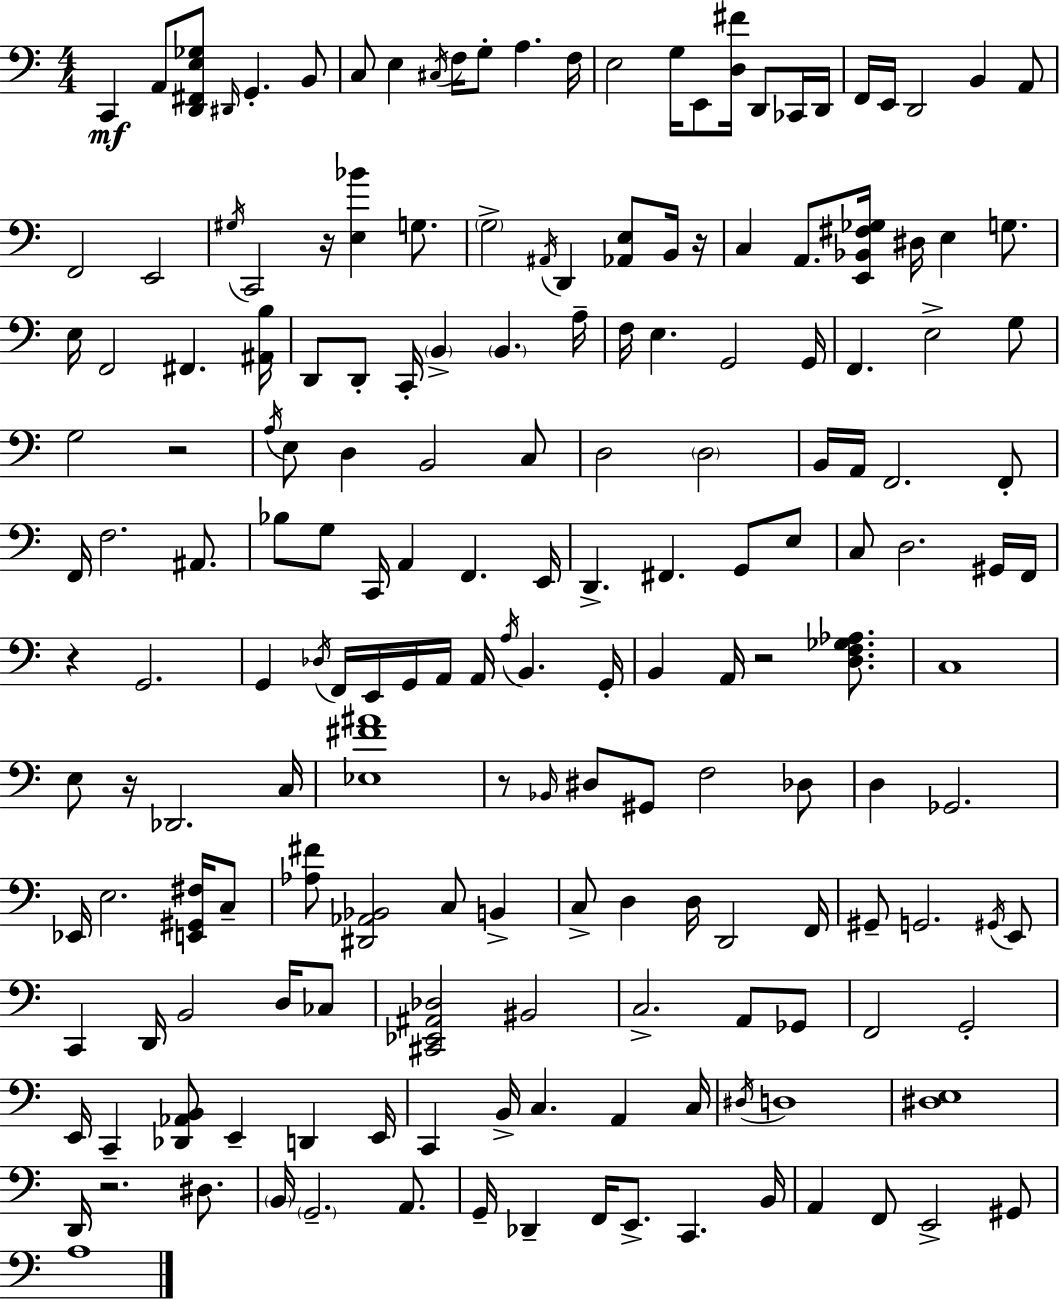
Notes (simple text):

C2/q A2/e [D2,F#2,E3,Gb3]/e {D#2/s} G2/q. B2/e C3/e E3/q {C#3/s} F3/s G3/e A3/q. F3/s E3/h G3/s E2/e [D3,F#4]/s D2/e Cb2/s D2/s F2/s E2/s D2/h B2/q A2/e F2/h E2/h {G#3/s} C2/h R/s [E3,Bb4]/q G3/e. G3/h {A#2/s} D2/q [Ab2,E3]/e B2/s R/s C3/q A2/e. [E2,Bb2,F#3,Gb3]/s D#3/s E3/q G3/e. E3/s F2/h F#2/q. [A#2,B3]/s D2/e D2/e C2/s B2/q B2/q. A3/s F3/s E3/q. G2/h G2/s F2/q. E3/h G3/e G3/h R/h {A3/s} E3/e D3/q B2/h C3/e D3/h D3/h B2/s A2/s F2/h. F2/e F2/s F3/h. A#2/e. Bb3/e G3/e C2/s A2/q F2/q. E2/s D2/q. F#2/q. G2/e E3/e C3/e D3/h. G#2/s F2/s R/q G2/h. G2/q {Db3/s} F2/s E2/s G2/s A2/s A2/s {A3/s} B2/q. G2/s B2/q A2/s R/h [D3,F3,Gb3,Ab3]/e. C3/w E3/e R/s Db2/h. C3/s [Eb3,F#4,A#4]/w R/e {Bb2/s} D#3/e G#2/e F3/h Db3/e D3/q Gb2/h. Eb2/s E3/h. [E2,G#2,F#3]/s C3/e [Ab3,F#4]/e [D#2,Ab2,Bb2]/h C3/e B2/q C3/e D3/q D3/s D2/h F2/s G#2/e G2/h. {G#2/s} E2/e C2/q D2/s B2/h D3/s Cb3/e [C#2,Eb2,A#2,Db3]/h B#2/h C3/h. A2/e Gb2/e F2/h G2/h E2/s C2/q [Db2,Ab2,B2]/e E2/q D2/q E2/s C2/q B2/s C3/q. A2/q C3/s {D#3/s} D3/w [D#3,E3]/w D2/s R/h. D#3/e. B2/s G2/h. A2/e. G2/s Db2/q F2/s E2/e. C2/q. B2/s A2/q F2/e E2/h G#2/e A3/w